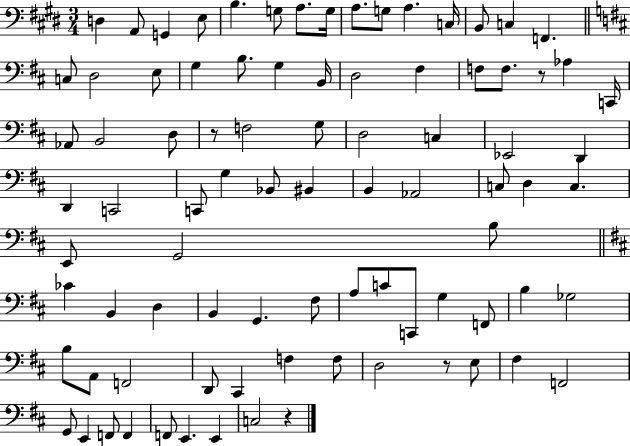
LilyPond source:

{
  \clef bass
  \numericTimeSignature
  \time 3/4
  \key e \major
  d4 a,8 g,4 e8 | b4. g8 a8. g16 | a8. g8 a4. c16 | b,8 c4 f,4. | \break \bar "||" \break \key d \major c8 d2 e8 | g4 b8. g4 b,16 | d2 fis4 | f8 f8. r8 aes4 c,16 | \break aes,8 b,2 d8 | r8 f2 g8 | d2 c4 | ees,2 d,4 | \break d,4 c,2 | c,8 g4 bes,8 bis,4 | b,4 aes,2 | c8 d4 c4. | \break e,8 g,2 b8 | \bar "||" \break \key b \minor ces'4 b,4 d4 | b,4 g,4. fis8 | a8 c'8 c,8 g4 f,8 | b4 ges2 | \break b8 a,8 f,2 | d,8 cis,4 f4 f8 | d2 r8 e8 | fis4 f,2 | \break g,8 e,4 f,8 f,4 | f,8 e,4. e,4 | c2 r4 | \bar "|."
}